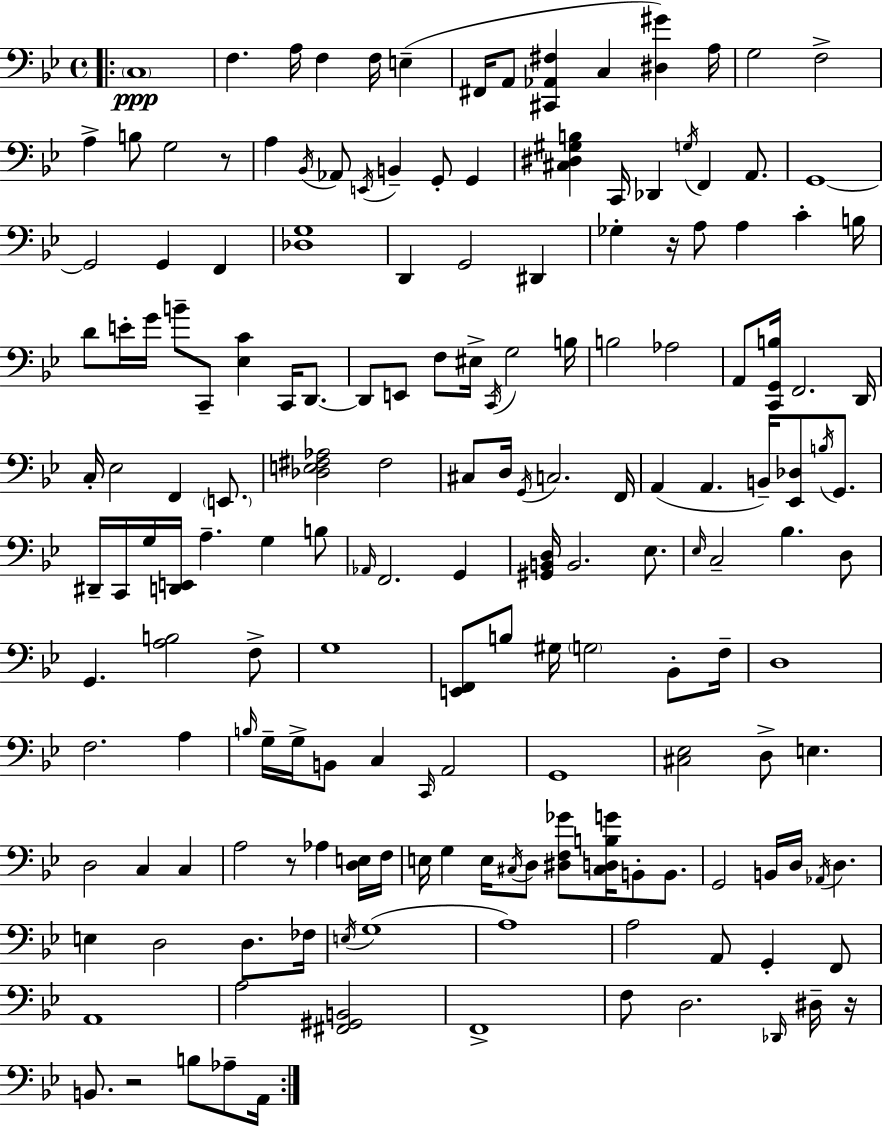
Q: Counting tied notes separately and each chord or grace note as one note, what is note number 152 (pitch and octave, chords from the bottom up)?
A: A2